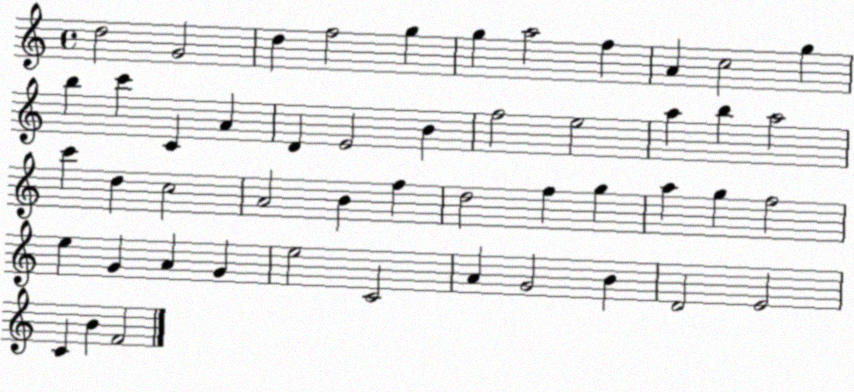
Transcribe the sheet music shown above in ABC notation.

X:1
T:
M:C
L:1/8
K:C
d4 G4 | d2 f4 g2 | g2 a4 f2 | A2 c4 g2 |
b2 c'2 C2 A2 | D2 E4 B2 | f4 e4 | a2 b2 a4 |
c'2 d2 c4 | A4 B2 f2 | d4 f2 g2 | a2 g2 f4 |
e2 G2 A2 G2 | e4 C4 | A2 G4 B2 | D4 E4 |
C2 B2 F4 |]